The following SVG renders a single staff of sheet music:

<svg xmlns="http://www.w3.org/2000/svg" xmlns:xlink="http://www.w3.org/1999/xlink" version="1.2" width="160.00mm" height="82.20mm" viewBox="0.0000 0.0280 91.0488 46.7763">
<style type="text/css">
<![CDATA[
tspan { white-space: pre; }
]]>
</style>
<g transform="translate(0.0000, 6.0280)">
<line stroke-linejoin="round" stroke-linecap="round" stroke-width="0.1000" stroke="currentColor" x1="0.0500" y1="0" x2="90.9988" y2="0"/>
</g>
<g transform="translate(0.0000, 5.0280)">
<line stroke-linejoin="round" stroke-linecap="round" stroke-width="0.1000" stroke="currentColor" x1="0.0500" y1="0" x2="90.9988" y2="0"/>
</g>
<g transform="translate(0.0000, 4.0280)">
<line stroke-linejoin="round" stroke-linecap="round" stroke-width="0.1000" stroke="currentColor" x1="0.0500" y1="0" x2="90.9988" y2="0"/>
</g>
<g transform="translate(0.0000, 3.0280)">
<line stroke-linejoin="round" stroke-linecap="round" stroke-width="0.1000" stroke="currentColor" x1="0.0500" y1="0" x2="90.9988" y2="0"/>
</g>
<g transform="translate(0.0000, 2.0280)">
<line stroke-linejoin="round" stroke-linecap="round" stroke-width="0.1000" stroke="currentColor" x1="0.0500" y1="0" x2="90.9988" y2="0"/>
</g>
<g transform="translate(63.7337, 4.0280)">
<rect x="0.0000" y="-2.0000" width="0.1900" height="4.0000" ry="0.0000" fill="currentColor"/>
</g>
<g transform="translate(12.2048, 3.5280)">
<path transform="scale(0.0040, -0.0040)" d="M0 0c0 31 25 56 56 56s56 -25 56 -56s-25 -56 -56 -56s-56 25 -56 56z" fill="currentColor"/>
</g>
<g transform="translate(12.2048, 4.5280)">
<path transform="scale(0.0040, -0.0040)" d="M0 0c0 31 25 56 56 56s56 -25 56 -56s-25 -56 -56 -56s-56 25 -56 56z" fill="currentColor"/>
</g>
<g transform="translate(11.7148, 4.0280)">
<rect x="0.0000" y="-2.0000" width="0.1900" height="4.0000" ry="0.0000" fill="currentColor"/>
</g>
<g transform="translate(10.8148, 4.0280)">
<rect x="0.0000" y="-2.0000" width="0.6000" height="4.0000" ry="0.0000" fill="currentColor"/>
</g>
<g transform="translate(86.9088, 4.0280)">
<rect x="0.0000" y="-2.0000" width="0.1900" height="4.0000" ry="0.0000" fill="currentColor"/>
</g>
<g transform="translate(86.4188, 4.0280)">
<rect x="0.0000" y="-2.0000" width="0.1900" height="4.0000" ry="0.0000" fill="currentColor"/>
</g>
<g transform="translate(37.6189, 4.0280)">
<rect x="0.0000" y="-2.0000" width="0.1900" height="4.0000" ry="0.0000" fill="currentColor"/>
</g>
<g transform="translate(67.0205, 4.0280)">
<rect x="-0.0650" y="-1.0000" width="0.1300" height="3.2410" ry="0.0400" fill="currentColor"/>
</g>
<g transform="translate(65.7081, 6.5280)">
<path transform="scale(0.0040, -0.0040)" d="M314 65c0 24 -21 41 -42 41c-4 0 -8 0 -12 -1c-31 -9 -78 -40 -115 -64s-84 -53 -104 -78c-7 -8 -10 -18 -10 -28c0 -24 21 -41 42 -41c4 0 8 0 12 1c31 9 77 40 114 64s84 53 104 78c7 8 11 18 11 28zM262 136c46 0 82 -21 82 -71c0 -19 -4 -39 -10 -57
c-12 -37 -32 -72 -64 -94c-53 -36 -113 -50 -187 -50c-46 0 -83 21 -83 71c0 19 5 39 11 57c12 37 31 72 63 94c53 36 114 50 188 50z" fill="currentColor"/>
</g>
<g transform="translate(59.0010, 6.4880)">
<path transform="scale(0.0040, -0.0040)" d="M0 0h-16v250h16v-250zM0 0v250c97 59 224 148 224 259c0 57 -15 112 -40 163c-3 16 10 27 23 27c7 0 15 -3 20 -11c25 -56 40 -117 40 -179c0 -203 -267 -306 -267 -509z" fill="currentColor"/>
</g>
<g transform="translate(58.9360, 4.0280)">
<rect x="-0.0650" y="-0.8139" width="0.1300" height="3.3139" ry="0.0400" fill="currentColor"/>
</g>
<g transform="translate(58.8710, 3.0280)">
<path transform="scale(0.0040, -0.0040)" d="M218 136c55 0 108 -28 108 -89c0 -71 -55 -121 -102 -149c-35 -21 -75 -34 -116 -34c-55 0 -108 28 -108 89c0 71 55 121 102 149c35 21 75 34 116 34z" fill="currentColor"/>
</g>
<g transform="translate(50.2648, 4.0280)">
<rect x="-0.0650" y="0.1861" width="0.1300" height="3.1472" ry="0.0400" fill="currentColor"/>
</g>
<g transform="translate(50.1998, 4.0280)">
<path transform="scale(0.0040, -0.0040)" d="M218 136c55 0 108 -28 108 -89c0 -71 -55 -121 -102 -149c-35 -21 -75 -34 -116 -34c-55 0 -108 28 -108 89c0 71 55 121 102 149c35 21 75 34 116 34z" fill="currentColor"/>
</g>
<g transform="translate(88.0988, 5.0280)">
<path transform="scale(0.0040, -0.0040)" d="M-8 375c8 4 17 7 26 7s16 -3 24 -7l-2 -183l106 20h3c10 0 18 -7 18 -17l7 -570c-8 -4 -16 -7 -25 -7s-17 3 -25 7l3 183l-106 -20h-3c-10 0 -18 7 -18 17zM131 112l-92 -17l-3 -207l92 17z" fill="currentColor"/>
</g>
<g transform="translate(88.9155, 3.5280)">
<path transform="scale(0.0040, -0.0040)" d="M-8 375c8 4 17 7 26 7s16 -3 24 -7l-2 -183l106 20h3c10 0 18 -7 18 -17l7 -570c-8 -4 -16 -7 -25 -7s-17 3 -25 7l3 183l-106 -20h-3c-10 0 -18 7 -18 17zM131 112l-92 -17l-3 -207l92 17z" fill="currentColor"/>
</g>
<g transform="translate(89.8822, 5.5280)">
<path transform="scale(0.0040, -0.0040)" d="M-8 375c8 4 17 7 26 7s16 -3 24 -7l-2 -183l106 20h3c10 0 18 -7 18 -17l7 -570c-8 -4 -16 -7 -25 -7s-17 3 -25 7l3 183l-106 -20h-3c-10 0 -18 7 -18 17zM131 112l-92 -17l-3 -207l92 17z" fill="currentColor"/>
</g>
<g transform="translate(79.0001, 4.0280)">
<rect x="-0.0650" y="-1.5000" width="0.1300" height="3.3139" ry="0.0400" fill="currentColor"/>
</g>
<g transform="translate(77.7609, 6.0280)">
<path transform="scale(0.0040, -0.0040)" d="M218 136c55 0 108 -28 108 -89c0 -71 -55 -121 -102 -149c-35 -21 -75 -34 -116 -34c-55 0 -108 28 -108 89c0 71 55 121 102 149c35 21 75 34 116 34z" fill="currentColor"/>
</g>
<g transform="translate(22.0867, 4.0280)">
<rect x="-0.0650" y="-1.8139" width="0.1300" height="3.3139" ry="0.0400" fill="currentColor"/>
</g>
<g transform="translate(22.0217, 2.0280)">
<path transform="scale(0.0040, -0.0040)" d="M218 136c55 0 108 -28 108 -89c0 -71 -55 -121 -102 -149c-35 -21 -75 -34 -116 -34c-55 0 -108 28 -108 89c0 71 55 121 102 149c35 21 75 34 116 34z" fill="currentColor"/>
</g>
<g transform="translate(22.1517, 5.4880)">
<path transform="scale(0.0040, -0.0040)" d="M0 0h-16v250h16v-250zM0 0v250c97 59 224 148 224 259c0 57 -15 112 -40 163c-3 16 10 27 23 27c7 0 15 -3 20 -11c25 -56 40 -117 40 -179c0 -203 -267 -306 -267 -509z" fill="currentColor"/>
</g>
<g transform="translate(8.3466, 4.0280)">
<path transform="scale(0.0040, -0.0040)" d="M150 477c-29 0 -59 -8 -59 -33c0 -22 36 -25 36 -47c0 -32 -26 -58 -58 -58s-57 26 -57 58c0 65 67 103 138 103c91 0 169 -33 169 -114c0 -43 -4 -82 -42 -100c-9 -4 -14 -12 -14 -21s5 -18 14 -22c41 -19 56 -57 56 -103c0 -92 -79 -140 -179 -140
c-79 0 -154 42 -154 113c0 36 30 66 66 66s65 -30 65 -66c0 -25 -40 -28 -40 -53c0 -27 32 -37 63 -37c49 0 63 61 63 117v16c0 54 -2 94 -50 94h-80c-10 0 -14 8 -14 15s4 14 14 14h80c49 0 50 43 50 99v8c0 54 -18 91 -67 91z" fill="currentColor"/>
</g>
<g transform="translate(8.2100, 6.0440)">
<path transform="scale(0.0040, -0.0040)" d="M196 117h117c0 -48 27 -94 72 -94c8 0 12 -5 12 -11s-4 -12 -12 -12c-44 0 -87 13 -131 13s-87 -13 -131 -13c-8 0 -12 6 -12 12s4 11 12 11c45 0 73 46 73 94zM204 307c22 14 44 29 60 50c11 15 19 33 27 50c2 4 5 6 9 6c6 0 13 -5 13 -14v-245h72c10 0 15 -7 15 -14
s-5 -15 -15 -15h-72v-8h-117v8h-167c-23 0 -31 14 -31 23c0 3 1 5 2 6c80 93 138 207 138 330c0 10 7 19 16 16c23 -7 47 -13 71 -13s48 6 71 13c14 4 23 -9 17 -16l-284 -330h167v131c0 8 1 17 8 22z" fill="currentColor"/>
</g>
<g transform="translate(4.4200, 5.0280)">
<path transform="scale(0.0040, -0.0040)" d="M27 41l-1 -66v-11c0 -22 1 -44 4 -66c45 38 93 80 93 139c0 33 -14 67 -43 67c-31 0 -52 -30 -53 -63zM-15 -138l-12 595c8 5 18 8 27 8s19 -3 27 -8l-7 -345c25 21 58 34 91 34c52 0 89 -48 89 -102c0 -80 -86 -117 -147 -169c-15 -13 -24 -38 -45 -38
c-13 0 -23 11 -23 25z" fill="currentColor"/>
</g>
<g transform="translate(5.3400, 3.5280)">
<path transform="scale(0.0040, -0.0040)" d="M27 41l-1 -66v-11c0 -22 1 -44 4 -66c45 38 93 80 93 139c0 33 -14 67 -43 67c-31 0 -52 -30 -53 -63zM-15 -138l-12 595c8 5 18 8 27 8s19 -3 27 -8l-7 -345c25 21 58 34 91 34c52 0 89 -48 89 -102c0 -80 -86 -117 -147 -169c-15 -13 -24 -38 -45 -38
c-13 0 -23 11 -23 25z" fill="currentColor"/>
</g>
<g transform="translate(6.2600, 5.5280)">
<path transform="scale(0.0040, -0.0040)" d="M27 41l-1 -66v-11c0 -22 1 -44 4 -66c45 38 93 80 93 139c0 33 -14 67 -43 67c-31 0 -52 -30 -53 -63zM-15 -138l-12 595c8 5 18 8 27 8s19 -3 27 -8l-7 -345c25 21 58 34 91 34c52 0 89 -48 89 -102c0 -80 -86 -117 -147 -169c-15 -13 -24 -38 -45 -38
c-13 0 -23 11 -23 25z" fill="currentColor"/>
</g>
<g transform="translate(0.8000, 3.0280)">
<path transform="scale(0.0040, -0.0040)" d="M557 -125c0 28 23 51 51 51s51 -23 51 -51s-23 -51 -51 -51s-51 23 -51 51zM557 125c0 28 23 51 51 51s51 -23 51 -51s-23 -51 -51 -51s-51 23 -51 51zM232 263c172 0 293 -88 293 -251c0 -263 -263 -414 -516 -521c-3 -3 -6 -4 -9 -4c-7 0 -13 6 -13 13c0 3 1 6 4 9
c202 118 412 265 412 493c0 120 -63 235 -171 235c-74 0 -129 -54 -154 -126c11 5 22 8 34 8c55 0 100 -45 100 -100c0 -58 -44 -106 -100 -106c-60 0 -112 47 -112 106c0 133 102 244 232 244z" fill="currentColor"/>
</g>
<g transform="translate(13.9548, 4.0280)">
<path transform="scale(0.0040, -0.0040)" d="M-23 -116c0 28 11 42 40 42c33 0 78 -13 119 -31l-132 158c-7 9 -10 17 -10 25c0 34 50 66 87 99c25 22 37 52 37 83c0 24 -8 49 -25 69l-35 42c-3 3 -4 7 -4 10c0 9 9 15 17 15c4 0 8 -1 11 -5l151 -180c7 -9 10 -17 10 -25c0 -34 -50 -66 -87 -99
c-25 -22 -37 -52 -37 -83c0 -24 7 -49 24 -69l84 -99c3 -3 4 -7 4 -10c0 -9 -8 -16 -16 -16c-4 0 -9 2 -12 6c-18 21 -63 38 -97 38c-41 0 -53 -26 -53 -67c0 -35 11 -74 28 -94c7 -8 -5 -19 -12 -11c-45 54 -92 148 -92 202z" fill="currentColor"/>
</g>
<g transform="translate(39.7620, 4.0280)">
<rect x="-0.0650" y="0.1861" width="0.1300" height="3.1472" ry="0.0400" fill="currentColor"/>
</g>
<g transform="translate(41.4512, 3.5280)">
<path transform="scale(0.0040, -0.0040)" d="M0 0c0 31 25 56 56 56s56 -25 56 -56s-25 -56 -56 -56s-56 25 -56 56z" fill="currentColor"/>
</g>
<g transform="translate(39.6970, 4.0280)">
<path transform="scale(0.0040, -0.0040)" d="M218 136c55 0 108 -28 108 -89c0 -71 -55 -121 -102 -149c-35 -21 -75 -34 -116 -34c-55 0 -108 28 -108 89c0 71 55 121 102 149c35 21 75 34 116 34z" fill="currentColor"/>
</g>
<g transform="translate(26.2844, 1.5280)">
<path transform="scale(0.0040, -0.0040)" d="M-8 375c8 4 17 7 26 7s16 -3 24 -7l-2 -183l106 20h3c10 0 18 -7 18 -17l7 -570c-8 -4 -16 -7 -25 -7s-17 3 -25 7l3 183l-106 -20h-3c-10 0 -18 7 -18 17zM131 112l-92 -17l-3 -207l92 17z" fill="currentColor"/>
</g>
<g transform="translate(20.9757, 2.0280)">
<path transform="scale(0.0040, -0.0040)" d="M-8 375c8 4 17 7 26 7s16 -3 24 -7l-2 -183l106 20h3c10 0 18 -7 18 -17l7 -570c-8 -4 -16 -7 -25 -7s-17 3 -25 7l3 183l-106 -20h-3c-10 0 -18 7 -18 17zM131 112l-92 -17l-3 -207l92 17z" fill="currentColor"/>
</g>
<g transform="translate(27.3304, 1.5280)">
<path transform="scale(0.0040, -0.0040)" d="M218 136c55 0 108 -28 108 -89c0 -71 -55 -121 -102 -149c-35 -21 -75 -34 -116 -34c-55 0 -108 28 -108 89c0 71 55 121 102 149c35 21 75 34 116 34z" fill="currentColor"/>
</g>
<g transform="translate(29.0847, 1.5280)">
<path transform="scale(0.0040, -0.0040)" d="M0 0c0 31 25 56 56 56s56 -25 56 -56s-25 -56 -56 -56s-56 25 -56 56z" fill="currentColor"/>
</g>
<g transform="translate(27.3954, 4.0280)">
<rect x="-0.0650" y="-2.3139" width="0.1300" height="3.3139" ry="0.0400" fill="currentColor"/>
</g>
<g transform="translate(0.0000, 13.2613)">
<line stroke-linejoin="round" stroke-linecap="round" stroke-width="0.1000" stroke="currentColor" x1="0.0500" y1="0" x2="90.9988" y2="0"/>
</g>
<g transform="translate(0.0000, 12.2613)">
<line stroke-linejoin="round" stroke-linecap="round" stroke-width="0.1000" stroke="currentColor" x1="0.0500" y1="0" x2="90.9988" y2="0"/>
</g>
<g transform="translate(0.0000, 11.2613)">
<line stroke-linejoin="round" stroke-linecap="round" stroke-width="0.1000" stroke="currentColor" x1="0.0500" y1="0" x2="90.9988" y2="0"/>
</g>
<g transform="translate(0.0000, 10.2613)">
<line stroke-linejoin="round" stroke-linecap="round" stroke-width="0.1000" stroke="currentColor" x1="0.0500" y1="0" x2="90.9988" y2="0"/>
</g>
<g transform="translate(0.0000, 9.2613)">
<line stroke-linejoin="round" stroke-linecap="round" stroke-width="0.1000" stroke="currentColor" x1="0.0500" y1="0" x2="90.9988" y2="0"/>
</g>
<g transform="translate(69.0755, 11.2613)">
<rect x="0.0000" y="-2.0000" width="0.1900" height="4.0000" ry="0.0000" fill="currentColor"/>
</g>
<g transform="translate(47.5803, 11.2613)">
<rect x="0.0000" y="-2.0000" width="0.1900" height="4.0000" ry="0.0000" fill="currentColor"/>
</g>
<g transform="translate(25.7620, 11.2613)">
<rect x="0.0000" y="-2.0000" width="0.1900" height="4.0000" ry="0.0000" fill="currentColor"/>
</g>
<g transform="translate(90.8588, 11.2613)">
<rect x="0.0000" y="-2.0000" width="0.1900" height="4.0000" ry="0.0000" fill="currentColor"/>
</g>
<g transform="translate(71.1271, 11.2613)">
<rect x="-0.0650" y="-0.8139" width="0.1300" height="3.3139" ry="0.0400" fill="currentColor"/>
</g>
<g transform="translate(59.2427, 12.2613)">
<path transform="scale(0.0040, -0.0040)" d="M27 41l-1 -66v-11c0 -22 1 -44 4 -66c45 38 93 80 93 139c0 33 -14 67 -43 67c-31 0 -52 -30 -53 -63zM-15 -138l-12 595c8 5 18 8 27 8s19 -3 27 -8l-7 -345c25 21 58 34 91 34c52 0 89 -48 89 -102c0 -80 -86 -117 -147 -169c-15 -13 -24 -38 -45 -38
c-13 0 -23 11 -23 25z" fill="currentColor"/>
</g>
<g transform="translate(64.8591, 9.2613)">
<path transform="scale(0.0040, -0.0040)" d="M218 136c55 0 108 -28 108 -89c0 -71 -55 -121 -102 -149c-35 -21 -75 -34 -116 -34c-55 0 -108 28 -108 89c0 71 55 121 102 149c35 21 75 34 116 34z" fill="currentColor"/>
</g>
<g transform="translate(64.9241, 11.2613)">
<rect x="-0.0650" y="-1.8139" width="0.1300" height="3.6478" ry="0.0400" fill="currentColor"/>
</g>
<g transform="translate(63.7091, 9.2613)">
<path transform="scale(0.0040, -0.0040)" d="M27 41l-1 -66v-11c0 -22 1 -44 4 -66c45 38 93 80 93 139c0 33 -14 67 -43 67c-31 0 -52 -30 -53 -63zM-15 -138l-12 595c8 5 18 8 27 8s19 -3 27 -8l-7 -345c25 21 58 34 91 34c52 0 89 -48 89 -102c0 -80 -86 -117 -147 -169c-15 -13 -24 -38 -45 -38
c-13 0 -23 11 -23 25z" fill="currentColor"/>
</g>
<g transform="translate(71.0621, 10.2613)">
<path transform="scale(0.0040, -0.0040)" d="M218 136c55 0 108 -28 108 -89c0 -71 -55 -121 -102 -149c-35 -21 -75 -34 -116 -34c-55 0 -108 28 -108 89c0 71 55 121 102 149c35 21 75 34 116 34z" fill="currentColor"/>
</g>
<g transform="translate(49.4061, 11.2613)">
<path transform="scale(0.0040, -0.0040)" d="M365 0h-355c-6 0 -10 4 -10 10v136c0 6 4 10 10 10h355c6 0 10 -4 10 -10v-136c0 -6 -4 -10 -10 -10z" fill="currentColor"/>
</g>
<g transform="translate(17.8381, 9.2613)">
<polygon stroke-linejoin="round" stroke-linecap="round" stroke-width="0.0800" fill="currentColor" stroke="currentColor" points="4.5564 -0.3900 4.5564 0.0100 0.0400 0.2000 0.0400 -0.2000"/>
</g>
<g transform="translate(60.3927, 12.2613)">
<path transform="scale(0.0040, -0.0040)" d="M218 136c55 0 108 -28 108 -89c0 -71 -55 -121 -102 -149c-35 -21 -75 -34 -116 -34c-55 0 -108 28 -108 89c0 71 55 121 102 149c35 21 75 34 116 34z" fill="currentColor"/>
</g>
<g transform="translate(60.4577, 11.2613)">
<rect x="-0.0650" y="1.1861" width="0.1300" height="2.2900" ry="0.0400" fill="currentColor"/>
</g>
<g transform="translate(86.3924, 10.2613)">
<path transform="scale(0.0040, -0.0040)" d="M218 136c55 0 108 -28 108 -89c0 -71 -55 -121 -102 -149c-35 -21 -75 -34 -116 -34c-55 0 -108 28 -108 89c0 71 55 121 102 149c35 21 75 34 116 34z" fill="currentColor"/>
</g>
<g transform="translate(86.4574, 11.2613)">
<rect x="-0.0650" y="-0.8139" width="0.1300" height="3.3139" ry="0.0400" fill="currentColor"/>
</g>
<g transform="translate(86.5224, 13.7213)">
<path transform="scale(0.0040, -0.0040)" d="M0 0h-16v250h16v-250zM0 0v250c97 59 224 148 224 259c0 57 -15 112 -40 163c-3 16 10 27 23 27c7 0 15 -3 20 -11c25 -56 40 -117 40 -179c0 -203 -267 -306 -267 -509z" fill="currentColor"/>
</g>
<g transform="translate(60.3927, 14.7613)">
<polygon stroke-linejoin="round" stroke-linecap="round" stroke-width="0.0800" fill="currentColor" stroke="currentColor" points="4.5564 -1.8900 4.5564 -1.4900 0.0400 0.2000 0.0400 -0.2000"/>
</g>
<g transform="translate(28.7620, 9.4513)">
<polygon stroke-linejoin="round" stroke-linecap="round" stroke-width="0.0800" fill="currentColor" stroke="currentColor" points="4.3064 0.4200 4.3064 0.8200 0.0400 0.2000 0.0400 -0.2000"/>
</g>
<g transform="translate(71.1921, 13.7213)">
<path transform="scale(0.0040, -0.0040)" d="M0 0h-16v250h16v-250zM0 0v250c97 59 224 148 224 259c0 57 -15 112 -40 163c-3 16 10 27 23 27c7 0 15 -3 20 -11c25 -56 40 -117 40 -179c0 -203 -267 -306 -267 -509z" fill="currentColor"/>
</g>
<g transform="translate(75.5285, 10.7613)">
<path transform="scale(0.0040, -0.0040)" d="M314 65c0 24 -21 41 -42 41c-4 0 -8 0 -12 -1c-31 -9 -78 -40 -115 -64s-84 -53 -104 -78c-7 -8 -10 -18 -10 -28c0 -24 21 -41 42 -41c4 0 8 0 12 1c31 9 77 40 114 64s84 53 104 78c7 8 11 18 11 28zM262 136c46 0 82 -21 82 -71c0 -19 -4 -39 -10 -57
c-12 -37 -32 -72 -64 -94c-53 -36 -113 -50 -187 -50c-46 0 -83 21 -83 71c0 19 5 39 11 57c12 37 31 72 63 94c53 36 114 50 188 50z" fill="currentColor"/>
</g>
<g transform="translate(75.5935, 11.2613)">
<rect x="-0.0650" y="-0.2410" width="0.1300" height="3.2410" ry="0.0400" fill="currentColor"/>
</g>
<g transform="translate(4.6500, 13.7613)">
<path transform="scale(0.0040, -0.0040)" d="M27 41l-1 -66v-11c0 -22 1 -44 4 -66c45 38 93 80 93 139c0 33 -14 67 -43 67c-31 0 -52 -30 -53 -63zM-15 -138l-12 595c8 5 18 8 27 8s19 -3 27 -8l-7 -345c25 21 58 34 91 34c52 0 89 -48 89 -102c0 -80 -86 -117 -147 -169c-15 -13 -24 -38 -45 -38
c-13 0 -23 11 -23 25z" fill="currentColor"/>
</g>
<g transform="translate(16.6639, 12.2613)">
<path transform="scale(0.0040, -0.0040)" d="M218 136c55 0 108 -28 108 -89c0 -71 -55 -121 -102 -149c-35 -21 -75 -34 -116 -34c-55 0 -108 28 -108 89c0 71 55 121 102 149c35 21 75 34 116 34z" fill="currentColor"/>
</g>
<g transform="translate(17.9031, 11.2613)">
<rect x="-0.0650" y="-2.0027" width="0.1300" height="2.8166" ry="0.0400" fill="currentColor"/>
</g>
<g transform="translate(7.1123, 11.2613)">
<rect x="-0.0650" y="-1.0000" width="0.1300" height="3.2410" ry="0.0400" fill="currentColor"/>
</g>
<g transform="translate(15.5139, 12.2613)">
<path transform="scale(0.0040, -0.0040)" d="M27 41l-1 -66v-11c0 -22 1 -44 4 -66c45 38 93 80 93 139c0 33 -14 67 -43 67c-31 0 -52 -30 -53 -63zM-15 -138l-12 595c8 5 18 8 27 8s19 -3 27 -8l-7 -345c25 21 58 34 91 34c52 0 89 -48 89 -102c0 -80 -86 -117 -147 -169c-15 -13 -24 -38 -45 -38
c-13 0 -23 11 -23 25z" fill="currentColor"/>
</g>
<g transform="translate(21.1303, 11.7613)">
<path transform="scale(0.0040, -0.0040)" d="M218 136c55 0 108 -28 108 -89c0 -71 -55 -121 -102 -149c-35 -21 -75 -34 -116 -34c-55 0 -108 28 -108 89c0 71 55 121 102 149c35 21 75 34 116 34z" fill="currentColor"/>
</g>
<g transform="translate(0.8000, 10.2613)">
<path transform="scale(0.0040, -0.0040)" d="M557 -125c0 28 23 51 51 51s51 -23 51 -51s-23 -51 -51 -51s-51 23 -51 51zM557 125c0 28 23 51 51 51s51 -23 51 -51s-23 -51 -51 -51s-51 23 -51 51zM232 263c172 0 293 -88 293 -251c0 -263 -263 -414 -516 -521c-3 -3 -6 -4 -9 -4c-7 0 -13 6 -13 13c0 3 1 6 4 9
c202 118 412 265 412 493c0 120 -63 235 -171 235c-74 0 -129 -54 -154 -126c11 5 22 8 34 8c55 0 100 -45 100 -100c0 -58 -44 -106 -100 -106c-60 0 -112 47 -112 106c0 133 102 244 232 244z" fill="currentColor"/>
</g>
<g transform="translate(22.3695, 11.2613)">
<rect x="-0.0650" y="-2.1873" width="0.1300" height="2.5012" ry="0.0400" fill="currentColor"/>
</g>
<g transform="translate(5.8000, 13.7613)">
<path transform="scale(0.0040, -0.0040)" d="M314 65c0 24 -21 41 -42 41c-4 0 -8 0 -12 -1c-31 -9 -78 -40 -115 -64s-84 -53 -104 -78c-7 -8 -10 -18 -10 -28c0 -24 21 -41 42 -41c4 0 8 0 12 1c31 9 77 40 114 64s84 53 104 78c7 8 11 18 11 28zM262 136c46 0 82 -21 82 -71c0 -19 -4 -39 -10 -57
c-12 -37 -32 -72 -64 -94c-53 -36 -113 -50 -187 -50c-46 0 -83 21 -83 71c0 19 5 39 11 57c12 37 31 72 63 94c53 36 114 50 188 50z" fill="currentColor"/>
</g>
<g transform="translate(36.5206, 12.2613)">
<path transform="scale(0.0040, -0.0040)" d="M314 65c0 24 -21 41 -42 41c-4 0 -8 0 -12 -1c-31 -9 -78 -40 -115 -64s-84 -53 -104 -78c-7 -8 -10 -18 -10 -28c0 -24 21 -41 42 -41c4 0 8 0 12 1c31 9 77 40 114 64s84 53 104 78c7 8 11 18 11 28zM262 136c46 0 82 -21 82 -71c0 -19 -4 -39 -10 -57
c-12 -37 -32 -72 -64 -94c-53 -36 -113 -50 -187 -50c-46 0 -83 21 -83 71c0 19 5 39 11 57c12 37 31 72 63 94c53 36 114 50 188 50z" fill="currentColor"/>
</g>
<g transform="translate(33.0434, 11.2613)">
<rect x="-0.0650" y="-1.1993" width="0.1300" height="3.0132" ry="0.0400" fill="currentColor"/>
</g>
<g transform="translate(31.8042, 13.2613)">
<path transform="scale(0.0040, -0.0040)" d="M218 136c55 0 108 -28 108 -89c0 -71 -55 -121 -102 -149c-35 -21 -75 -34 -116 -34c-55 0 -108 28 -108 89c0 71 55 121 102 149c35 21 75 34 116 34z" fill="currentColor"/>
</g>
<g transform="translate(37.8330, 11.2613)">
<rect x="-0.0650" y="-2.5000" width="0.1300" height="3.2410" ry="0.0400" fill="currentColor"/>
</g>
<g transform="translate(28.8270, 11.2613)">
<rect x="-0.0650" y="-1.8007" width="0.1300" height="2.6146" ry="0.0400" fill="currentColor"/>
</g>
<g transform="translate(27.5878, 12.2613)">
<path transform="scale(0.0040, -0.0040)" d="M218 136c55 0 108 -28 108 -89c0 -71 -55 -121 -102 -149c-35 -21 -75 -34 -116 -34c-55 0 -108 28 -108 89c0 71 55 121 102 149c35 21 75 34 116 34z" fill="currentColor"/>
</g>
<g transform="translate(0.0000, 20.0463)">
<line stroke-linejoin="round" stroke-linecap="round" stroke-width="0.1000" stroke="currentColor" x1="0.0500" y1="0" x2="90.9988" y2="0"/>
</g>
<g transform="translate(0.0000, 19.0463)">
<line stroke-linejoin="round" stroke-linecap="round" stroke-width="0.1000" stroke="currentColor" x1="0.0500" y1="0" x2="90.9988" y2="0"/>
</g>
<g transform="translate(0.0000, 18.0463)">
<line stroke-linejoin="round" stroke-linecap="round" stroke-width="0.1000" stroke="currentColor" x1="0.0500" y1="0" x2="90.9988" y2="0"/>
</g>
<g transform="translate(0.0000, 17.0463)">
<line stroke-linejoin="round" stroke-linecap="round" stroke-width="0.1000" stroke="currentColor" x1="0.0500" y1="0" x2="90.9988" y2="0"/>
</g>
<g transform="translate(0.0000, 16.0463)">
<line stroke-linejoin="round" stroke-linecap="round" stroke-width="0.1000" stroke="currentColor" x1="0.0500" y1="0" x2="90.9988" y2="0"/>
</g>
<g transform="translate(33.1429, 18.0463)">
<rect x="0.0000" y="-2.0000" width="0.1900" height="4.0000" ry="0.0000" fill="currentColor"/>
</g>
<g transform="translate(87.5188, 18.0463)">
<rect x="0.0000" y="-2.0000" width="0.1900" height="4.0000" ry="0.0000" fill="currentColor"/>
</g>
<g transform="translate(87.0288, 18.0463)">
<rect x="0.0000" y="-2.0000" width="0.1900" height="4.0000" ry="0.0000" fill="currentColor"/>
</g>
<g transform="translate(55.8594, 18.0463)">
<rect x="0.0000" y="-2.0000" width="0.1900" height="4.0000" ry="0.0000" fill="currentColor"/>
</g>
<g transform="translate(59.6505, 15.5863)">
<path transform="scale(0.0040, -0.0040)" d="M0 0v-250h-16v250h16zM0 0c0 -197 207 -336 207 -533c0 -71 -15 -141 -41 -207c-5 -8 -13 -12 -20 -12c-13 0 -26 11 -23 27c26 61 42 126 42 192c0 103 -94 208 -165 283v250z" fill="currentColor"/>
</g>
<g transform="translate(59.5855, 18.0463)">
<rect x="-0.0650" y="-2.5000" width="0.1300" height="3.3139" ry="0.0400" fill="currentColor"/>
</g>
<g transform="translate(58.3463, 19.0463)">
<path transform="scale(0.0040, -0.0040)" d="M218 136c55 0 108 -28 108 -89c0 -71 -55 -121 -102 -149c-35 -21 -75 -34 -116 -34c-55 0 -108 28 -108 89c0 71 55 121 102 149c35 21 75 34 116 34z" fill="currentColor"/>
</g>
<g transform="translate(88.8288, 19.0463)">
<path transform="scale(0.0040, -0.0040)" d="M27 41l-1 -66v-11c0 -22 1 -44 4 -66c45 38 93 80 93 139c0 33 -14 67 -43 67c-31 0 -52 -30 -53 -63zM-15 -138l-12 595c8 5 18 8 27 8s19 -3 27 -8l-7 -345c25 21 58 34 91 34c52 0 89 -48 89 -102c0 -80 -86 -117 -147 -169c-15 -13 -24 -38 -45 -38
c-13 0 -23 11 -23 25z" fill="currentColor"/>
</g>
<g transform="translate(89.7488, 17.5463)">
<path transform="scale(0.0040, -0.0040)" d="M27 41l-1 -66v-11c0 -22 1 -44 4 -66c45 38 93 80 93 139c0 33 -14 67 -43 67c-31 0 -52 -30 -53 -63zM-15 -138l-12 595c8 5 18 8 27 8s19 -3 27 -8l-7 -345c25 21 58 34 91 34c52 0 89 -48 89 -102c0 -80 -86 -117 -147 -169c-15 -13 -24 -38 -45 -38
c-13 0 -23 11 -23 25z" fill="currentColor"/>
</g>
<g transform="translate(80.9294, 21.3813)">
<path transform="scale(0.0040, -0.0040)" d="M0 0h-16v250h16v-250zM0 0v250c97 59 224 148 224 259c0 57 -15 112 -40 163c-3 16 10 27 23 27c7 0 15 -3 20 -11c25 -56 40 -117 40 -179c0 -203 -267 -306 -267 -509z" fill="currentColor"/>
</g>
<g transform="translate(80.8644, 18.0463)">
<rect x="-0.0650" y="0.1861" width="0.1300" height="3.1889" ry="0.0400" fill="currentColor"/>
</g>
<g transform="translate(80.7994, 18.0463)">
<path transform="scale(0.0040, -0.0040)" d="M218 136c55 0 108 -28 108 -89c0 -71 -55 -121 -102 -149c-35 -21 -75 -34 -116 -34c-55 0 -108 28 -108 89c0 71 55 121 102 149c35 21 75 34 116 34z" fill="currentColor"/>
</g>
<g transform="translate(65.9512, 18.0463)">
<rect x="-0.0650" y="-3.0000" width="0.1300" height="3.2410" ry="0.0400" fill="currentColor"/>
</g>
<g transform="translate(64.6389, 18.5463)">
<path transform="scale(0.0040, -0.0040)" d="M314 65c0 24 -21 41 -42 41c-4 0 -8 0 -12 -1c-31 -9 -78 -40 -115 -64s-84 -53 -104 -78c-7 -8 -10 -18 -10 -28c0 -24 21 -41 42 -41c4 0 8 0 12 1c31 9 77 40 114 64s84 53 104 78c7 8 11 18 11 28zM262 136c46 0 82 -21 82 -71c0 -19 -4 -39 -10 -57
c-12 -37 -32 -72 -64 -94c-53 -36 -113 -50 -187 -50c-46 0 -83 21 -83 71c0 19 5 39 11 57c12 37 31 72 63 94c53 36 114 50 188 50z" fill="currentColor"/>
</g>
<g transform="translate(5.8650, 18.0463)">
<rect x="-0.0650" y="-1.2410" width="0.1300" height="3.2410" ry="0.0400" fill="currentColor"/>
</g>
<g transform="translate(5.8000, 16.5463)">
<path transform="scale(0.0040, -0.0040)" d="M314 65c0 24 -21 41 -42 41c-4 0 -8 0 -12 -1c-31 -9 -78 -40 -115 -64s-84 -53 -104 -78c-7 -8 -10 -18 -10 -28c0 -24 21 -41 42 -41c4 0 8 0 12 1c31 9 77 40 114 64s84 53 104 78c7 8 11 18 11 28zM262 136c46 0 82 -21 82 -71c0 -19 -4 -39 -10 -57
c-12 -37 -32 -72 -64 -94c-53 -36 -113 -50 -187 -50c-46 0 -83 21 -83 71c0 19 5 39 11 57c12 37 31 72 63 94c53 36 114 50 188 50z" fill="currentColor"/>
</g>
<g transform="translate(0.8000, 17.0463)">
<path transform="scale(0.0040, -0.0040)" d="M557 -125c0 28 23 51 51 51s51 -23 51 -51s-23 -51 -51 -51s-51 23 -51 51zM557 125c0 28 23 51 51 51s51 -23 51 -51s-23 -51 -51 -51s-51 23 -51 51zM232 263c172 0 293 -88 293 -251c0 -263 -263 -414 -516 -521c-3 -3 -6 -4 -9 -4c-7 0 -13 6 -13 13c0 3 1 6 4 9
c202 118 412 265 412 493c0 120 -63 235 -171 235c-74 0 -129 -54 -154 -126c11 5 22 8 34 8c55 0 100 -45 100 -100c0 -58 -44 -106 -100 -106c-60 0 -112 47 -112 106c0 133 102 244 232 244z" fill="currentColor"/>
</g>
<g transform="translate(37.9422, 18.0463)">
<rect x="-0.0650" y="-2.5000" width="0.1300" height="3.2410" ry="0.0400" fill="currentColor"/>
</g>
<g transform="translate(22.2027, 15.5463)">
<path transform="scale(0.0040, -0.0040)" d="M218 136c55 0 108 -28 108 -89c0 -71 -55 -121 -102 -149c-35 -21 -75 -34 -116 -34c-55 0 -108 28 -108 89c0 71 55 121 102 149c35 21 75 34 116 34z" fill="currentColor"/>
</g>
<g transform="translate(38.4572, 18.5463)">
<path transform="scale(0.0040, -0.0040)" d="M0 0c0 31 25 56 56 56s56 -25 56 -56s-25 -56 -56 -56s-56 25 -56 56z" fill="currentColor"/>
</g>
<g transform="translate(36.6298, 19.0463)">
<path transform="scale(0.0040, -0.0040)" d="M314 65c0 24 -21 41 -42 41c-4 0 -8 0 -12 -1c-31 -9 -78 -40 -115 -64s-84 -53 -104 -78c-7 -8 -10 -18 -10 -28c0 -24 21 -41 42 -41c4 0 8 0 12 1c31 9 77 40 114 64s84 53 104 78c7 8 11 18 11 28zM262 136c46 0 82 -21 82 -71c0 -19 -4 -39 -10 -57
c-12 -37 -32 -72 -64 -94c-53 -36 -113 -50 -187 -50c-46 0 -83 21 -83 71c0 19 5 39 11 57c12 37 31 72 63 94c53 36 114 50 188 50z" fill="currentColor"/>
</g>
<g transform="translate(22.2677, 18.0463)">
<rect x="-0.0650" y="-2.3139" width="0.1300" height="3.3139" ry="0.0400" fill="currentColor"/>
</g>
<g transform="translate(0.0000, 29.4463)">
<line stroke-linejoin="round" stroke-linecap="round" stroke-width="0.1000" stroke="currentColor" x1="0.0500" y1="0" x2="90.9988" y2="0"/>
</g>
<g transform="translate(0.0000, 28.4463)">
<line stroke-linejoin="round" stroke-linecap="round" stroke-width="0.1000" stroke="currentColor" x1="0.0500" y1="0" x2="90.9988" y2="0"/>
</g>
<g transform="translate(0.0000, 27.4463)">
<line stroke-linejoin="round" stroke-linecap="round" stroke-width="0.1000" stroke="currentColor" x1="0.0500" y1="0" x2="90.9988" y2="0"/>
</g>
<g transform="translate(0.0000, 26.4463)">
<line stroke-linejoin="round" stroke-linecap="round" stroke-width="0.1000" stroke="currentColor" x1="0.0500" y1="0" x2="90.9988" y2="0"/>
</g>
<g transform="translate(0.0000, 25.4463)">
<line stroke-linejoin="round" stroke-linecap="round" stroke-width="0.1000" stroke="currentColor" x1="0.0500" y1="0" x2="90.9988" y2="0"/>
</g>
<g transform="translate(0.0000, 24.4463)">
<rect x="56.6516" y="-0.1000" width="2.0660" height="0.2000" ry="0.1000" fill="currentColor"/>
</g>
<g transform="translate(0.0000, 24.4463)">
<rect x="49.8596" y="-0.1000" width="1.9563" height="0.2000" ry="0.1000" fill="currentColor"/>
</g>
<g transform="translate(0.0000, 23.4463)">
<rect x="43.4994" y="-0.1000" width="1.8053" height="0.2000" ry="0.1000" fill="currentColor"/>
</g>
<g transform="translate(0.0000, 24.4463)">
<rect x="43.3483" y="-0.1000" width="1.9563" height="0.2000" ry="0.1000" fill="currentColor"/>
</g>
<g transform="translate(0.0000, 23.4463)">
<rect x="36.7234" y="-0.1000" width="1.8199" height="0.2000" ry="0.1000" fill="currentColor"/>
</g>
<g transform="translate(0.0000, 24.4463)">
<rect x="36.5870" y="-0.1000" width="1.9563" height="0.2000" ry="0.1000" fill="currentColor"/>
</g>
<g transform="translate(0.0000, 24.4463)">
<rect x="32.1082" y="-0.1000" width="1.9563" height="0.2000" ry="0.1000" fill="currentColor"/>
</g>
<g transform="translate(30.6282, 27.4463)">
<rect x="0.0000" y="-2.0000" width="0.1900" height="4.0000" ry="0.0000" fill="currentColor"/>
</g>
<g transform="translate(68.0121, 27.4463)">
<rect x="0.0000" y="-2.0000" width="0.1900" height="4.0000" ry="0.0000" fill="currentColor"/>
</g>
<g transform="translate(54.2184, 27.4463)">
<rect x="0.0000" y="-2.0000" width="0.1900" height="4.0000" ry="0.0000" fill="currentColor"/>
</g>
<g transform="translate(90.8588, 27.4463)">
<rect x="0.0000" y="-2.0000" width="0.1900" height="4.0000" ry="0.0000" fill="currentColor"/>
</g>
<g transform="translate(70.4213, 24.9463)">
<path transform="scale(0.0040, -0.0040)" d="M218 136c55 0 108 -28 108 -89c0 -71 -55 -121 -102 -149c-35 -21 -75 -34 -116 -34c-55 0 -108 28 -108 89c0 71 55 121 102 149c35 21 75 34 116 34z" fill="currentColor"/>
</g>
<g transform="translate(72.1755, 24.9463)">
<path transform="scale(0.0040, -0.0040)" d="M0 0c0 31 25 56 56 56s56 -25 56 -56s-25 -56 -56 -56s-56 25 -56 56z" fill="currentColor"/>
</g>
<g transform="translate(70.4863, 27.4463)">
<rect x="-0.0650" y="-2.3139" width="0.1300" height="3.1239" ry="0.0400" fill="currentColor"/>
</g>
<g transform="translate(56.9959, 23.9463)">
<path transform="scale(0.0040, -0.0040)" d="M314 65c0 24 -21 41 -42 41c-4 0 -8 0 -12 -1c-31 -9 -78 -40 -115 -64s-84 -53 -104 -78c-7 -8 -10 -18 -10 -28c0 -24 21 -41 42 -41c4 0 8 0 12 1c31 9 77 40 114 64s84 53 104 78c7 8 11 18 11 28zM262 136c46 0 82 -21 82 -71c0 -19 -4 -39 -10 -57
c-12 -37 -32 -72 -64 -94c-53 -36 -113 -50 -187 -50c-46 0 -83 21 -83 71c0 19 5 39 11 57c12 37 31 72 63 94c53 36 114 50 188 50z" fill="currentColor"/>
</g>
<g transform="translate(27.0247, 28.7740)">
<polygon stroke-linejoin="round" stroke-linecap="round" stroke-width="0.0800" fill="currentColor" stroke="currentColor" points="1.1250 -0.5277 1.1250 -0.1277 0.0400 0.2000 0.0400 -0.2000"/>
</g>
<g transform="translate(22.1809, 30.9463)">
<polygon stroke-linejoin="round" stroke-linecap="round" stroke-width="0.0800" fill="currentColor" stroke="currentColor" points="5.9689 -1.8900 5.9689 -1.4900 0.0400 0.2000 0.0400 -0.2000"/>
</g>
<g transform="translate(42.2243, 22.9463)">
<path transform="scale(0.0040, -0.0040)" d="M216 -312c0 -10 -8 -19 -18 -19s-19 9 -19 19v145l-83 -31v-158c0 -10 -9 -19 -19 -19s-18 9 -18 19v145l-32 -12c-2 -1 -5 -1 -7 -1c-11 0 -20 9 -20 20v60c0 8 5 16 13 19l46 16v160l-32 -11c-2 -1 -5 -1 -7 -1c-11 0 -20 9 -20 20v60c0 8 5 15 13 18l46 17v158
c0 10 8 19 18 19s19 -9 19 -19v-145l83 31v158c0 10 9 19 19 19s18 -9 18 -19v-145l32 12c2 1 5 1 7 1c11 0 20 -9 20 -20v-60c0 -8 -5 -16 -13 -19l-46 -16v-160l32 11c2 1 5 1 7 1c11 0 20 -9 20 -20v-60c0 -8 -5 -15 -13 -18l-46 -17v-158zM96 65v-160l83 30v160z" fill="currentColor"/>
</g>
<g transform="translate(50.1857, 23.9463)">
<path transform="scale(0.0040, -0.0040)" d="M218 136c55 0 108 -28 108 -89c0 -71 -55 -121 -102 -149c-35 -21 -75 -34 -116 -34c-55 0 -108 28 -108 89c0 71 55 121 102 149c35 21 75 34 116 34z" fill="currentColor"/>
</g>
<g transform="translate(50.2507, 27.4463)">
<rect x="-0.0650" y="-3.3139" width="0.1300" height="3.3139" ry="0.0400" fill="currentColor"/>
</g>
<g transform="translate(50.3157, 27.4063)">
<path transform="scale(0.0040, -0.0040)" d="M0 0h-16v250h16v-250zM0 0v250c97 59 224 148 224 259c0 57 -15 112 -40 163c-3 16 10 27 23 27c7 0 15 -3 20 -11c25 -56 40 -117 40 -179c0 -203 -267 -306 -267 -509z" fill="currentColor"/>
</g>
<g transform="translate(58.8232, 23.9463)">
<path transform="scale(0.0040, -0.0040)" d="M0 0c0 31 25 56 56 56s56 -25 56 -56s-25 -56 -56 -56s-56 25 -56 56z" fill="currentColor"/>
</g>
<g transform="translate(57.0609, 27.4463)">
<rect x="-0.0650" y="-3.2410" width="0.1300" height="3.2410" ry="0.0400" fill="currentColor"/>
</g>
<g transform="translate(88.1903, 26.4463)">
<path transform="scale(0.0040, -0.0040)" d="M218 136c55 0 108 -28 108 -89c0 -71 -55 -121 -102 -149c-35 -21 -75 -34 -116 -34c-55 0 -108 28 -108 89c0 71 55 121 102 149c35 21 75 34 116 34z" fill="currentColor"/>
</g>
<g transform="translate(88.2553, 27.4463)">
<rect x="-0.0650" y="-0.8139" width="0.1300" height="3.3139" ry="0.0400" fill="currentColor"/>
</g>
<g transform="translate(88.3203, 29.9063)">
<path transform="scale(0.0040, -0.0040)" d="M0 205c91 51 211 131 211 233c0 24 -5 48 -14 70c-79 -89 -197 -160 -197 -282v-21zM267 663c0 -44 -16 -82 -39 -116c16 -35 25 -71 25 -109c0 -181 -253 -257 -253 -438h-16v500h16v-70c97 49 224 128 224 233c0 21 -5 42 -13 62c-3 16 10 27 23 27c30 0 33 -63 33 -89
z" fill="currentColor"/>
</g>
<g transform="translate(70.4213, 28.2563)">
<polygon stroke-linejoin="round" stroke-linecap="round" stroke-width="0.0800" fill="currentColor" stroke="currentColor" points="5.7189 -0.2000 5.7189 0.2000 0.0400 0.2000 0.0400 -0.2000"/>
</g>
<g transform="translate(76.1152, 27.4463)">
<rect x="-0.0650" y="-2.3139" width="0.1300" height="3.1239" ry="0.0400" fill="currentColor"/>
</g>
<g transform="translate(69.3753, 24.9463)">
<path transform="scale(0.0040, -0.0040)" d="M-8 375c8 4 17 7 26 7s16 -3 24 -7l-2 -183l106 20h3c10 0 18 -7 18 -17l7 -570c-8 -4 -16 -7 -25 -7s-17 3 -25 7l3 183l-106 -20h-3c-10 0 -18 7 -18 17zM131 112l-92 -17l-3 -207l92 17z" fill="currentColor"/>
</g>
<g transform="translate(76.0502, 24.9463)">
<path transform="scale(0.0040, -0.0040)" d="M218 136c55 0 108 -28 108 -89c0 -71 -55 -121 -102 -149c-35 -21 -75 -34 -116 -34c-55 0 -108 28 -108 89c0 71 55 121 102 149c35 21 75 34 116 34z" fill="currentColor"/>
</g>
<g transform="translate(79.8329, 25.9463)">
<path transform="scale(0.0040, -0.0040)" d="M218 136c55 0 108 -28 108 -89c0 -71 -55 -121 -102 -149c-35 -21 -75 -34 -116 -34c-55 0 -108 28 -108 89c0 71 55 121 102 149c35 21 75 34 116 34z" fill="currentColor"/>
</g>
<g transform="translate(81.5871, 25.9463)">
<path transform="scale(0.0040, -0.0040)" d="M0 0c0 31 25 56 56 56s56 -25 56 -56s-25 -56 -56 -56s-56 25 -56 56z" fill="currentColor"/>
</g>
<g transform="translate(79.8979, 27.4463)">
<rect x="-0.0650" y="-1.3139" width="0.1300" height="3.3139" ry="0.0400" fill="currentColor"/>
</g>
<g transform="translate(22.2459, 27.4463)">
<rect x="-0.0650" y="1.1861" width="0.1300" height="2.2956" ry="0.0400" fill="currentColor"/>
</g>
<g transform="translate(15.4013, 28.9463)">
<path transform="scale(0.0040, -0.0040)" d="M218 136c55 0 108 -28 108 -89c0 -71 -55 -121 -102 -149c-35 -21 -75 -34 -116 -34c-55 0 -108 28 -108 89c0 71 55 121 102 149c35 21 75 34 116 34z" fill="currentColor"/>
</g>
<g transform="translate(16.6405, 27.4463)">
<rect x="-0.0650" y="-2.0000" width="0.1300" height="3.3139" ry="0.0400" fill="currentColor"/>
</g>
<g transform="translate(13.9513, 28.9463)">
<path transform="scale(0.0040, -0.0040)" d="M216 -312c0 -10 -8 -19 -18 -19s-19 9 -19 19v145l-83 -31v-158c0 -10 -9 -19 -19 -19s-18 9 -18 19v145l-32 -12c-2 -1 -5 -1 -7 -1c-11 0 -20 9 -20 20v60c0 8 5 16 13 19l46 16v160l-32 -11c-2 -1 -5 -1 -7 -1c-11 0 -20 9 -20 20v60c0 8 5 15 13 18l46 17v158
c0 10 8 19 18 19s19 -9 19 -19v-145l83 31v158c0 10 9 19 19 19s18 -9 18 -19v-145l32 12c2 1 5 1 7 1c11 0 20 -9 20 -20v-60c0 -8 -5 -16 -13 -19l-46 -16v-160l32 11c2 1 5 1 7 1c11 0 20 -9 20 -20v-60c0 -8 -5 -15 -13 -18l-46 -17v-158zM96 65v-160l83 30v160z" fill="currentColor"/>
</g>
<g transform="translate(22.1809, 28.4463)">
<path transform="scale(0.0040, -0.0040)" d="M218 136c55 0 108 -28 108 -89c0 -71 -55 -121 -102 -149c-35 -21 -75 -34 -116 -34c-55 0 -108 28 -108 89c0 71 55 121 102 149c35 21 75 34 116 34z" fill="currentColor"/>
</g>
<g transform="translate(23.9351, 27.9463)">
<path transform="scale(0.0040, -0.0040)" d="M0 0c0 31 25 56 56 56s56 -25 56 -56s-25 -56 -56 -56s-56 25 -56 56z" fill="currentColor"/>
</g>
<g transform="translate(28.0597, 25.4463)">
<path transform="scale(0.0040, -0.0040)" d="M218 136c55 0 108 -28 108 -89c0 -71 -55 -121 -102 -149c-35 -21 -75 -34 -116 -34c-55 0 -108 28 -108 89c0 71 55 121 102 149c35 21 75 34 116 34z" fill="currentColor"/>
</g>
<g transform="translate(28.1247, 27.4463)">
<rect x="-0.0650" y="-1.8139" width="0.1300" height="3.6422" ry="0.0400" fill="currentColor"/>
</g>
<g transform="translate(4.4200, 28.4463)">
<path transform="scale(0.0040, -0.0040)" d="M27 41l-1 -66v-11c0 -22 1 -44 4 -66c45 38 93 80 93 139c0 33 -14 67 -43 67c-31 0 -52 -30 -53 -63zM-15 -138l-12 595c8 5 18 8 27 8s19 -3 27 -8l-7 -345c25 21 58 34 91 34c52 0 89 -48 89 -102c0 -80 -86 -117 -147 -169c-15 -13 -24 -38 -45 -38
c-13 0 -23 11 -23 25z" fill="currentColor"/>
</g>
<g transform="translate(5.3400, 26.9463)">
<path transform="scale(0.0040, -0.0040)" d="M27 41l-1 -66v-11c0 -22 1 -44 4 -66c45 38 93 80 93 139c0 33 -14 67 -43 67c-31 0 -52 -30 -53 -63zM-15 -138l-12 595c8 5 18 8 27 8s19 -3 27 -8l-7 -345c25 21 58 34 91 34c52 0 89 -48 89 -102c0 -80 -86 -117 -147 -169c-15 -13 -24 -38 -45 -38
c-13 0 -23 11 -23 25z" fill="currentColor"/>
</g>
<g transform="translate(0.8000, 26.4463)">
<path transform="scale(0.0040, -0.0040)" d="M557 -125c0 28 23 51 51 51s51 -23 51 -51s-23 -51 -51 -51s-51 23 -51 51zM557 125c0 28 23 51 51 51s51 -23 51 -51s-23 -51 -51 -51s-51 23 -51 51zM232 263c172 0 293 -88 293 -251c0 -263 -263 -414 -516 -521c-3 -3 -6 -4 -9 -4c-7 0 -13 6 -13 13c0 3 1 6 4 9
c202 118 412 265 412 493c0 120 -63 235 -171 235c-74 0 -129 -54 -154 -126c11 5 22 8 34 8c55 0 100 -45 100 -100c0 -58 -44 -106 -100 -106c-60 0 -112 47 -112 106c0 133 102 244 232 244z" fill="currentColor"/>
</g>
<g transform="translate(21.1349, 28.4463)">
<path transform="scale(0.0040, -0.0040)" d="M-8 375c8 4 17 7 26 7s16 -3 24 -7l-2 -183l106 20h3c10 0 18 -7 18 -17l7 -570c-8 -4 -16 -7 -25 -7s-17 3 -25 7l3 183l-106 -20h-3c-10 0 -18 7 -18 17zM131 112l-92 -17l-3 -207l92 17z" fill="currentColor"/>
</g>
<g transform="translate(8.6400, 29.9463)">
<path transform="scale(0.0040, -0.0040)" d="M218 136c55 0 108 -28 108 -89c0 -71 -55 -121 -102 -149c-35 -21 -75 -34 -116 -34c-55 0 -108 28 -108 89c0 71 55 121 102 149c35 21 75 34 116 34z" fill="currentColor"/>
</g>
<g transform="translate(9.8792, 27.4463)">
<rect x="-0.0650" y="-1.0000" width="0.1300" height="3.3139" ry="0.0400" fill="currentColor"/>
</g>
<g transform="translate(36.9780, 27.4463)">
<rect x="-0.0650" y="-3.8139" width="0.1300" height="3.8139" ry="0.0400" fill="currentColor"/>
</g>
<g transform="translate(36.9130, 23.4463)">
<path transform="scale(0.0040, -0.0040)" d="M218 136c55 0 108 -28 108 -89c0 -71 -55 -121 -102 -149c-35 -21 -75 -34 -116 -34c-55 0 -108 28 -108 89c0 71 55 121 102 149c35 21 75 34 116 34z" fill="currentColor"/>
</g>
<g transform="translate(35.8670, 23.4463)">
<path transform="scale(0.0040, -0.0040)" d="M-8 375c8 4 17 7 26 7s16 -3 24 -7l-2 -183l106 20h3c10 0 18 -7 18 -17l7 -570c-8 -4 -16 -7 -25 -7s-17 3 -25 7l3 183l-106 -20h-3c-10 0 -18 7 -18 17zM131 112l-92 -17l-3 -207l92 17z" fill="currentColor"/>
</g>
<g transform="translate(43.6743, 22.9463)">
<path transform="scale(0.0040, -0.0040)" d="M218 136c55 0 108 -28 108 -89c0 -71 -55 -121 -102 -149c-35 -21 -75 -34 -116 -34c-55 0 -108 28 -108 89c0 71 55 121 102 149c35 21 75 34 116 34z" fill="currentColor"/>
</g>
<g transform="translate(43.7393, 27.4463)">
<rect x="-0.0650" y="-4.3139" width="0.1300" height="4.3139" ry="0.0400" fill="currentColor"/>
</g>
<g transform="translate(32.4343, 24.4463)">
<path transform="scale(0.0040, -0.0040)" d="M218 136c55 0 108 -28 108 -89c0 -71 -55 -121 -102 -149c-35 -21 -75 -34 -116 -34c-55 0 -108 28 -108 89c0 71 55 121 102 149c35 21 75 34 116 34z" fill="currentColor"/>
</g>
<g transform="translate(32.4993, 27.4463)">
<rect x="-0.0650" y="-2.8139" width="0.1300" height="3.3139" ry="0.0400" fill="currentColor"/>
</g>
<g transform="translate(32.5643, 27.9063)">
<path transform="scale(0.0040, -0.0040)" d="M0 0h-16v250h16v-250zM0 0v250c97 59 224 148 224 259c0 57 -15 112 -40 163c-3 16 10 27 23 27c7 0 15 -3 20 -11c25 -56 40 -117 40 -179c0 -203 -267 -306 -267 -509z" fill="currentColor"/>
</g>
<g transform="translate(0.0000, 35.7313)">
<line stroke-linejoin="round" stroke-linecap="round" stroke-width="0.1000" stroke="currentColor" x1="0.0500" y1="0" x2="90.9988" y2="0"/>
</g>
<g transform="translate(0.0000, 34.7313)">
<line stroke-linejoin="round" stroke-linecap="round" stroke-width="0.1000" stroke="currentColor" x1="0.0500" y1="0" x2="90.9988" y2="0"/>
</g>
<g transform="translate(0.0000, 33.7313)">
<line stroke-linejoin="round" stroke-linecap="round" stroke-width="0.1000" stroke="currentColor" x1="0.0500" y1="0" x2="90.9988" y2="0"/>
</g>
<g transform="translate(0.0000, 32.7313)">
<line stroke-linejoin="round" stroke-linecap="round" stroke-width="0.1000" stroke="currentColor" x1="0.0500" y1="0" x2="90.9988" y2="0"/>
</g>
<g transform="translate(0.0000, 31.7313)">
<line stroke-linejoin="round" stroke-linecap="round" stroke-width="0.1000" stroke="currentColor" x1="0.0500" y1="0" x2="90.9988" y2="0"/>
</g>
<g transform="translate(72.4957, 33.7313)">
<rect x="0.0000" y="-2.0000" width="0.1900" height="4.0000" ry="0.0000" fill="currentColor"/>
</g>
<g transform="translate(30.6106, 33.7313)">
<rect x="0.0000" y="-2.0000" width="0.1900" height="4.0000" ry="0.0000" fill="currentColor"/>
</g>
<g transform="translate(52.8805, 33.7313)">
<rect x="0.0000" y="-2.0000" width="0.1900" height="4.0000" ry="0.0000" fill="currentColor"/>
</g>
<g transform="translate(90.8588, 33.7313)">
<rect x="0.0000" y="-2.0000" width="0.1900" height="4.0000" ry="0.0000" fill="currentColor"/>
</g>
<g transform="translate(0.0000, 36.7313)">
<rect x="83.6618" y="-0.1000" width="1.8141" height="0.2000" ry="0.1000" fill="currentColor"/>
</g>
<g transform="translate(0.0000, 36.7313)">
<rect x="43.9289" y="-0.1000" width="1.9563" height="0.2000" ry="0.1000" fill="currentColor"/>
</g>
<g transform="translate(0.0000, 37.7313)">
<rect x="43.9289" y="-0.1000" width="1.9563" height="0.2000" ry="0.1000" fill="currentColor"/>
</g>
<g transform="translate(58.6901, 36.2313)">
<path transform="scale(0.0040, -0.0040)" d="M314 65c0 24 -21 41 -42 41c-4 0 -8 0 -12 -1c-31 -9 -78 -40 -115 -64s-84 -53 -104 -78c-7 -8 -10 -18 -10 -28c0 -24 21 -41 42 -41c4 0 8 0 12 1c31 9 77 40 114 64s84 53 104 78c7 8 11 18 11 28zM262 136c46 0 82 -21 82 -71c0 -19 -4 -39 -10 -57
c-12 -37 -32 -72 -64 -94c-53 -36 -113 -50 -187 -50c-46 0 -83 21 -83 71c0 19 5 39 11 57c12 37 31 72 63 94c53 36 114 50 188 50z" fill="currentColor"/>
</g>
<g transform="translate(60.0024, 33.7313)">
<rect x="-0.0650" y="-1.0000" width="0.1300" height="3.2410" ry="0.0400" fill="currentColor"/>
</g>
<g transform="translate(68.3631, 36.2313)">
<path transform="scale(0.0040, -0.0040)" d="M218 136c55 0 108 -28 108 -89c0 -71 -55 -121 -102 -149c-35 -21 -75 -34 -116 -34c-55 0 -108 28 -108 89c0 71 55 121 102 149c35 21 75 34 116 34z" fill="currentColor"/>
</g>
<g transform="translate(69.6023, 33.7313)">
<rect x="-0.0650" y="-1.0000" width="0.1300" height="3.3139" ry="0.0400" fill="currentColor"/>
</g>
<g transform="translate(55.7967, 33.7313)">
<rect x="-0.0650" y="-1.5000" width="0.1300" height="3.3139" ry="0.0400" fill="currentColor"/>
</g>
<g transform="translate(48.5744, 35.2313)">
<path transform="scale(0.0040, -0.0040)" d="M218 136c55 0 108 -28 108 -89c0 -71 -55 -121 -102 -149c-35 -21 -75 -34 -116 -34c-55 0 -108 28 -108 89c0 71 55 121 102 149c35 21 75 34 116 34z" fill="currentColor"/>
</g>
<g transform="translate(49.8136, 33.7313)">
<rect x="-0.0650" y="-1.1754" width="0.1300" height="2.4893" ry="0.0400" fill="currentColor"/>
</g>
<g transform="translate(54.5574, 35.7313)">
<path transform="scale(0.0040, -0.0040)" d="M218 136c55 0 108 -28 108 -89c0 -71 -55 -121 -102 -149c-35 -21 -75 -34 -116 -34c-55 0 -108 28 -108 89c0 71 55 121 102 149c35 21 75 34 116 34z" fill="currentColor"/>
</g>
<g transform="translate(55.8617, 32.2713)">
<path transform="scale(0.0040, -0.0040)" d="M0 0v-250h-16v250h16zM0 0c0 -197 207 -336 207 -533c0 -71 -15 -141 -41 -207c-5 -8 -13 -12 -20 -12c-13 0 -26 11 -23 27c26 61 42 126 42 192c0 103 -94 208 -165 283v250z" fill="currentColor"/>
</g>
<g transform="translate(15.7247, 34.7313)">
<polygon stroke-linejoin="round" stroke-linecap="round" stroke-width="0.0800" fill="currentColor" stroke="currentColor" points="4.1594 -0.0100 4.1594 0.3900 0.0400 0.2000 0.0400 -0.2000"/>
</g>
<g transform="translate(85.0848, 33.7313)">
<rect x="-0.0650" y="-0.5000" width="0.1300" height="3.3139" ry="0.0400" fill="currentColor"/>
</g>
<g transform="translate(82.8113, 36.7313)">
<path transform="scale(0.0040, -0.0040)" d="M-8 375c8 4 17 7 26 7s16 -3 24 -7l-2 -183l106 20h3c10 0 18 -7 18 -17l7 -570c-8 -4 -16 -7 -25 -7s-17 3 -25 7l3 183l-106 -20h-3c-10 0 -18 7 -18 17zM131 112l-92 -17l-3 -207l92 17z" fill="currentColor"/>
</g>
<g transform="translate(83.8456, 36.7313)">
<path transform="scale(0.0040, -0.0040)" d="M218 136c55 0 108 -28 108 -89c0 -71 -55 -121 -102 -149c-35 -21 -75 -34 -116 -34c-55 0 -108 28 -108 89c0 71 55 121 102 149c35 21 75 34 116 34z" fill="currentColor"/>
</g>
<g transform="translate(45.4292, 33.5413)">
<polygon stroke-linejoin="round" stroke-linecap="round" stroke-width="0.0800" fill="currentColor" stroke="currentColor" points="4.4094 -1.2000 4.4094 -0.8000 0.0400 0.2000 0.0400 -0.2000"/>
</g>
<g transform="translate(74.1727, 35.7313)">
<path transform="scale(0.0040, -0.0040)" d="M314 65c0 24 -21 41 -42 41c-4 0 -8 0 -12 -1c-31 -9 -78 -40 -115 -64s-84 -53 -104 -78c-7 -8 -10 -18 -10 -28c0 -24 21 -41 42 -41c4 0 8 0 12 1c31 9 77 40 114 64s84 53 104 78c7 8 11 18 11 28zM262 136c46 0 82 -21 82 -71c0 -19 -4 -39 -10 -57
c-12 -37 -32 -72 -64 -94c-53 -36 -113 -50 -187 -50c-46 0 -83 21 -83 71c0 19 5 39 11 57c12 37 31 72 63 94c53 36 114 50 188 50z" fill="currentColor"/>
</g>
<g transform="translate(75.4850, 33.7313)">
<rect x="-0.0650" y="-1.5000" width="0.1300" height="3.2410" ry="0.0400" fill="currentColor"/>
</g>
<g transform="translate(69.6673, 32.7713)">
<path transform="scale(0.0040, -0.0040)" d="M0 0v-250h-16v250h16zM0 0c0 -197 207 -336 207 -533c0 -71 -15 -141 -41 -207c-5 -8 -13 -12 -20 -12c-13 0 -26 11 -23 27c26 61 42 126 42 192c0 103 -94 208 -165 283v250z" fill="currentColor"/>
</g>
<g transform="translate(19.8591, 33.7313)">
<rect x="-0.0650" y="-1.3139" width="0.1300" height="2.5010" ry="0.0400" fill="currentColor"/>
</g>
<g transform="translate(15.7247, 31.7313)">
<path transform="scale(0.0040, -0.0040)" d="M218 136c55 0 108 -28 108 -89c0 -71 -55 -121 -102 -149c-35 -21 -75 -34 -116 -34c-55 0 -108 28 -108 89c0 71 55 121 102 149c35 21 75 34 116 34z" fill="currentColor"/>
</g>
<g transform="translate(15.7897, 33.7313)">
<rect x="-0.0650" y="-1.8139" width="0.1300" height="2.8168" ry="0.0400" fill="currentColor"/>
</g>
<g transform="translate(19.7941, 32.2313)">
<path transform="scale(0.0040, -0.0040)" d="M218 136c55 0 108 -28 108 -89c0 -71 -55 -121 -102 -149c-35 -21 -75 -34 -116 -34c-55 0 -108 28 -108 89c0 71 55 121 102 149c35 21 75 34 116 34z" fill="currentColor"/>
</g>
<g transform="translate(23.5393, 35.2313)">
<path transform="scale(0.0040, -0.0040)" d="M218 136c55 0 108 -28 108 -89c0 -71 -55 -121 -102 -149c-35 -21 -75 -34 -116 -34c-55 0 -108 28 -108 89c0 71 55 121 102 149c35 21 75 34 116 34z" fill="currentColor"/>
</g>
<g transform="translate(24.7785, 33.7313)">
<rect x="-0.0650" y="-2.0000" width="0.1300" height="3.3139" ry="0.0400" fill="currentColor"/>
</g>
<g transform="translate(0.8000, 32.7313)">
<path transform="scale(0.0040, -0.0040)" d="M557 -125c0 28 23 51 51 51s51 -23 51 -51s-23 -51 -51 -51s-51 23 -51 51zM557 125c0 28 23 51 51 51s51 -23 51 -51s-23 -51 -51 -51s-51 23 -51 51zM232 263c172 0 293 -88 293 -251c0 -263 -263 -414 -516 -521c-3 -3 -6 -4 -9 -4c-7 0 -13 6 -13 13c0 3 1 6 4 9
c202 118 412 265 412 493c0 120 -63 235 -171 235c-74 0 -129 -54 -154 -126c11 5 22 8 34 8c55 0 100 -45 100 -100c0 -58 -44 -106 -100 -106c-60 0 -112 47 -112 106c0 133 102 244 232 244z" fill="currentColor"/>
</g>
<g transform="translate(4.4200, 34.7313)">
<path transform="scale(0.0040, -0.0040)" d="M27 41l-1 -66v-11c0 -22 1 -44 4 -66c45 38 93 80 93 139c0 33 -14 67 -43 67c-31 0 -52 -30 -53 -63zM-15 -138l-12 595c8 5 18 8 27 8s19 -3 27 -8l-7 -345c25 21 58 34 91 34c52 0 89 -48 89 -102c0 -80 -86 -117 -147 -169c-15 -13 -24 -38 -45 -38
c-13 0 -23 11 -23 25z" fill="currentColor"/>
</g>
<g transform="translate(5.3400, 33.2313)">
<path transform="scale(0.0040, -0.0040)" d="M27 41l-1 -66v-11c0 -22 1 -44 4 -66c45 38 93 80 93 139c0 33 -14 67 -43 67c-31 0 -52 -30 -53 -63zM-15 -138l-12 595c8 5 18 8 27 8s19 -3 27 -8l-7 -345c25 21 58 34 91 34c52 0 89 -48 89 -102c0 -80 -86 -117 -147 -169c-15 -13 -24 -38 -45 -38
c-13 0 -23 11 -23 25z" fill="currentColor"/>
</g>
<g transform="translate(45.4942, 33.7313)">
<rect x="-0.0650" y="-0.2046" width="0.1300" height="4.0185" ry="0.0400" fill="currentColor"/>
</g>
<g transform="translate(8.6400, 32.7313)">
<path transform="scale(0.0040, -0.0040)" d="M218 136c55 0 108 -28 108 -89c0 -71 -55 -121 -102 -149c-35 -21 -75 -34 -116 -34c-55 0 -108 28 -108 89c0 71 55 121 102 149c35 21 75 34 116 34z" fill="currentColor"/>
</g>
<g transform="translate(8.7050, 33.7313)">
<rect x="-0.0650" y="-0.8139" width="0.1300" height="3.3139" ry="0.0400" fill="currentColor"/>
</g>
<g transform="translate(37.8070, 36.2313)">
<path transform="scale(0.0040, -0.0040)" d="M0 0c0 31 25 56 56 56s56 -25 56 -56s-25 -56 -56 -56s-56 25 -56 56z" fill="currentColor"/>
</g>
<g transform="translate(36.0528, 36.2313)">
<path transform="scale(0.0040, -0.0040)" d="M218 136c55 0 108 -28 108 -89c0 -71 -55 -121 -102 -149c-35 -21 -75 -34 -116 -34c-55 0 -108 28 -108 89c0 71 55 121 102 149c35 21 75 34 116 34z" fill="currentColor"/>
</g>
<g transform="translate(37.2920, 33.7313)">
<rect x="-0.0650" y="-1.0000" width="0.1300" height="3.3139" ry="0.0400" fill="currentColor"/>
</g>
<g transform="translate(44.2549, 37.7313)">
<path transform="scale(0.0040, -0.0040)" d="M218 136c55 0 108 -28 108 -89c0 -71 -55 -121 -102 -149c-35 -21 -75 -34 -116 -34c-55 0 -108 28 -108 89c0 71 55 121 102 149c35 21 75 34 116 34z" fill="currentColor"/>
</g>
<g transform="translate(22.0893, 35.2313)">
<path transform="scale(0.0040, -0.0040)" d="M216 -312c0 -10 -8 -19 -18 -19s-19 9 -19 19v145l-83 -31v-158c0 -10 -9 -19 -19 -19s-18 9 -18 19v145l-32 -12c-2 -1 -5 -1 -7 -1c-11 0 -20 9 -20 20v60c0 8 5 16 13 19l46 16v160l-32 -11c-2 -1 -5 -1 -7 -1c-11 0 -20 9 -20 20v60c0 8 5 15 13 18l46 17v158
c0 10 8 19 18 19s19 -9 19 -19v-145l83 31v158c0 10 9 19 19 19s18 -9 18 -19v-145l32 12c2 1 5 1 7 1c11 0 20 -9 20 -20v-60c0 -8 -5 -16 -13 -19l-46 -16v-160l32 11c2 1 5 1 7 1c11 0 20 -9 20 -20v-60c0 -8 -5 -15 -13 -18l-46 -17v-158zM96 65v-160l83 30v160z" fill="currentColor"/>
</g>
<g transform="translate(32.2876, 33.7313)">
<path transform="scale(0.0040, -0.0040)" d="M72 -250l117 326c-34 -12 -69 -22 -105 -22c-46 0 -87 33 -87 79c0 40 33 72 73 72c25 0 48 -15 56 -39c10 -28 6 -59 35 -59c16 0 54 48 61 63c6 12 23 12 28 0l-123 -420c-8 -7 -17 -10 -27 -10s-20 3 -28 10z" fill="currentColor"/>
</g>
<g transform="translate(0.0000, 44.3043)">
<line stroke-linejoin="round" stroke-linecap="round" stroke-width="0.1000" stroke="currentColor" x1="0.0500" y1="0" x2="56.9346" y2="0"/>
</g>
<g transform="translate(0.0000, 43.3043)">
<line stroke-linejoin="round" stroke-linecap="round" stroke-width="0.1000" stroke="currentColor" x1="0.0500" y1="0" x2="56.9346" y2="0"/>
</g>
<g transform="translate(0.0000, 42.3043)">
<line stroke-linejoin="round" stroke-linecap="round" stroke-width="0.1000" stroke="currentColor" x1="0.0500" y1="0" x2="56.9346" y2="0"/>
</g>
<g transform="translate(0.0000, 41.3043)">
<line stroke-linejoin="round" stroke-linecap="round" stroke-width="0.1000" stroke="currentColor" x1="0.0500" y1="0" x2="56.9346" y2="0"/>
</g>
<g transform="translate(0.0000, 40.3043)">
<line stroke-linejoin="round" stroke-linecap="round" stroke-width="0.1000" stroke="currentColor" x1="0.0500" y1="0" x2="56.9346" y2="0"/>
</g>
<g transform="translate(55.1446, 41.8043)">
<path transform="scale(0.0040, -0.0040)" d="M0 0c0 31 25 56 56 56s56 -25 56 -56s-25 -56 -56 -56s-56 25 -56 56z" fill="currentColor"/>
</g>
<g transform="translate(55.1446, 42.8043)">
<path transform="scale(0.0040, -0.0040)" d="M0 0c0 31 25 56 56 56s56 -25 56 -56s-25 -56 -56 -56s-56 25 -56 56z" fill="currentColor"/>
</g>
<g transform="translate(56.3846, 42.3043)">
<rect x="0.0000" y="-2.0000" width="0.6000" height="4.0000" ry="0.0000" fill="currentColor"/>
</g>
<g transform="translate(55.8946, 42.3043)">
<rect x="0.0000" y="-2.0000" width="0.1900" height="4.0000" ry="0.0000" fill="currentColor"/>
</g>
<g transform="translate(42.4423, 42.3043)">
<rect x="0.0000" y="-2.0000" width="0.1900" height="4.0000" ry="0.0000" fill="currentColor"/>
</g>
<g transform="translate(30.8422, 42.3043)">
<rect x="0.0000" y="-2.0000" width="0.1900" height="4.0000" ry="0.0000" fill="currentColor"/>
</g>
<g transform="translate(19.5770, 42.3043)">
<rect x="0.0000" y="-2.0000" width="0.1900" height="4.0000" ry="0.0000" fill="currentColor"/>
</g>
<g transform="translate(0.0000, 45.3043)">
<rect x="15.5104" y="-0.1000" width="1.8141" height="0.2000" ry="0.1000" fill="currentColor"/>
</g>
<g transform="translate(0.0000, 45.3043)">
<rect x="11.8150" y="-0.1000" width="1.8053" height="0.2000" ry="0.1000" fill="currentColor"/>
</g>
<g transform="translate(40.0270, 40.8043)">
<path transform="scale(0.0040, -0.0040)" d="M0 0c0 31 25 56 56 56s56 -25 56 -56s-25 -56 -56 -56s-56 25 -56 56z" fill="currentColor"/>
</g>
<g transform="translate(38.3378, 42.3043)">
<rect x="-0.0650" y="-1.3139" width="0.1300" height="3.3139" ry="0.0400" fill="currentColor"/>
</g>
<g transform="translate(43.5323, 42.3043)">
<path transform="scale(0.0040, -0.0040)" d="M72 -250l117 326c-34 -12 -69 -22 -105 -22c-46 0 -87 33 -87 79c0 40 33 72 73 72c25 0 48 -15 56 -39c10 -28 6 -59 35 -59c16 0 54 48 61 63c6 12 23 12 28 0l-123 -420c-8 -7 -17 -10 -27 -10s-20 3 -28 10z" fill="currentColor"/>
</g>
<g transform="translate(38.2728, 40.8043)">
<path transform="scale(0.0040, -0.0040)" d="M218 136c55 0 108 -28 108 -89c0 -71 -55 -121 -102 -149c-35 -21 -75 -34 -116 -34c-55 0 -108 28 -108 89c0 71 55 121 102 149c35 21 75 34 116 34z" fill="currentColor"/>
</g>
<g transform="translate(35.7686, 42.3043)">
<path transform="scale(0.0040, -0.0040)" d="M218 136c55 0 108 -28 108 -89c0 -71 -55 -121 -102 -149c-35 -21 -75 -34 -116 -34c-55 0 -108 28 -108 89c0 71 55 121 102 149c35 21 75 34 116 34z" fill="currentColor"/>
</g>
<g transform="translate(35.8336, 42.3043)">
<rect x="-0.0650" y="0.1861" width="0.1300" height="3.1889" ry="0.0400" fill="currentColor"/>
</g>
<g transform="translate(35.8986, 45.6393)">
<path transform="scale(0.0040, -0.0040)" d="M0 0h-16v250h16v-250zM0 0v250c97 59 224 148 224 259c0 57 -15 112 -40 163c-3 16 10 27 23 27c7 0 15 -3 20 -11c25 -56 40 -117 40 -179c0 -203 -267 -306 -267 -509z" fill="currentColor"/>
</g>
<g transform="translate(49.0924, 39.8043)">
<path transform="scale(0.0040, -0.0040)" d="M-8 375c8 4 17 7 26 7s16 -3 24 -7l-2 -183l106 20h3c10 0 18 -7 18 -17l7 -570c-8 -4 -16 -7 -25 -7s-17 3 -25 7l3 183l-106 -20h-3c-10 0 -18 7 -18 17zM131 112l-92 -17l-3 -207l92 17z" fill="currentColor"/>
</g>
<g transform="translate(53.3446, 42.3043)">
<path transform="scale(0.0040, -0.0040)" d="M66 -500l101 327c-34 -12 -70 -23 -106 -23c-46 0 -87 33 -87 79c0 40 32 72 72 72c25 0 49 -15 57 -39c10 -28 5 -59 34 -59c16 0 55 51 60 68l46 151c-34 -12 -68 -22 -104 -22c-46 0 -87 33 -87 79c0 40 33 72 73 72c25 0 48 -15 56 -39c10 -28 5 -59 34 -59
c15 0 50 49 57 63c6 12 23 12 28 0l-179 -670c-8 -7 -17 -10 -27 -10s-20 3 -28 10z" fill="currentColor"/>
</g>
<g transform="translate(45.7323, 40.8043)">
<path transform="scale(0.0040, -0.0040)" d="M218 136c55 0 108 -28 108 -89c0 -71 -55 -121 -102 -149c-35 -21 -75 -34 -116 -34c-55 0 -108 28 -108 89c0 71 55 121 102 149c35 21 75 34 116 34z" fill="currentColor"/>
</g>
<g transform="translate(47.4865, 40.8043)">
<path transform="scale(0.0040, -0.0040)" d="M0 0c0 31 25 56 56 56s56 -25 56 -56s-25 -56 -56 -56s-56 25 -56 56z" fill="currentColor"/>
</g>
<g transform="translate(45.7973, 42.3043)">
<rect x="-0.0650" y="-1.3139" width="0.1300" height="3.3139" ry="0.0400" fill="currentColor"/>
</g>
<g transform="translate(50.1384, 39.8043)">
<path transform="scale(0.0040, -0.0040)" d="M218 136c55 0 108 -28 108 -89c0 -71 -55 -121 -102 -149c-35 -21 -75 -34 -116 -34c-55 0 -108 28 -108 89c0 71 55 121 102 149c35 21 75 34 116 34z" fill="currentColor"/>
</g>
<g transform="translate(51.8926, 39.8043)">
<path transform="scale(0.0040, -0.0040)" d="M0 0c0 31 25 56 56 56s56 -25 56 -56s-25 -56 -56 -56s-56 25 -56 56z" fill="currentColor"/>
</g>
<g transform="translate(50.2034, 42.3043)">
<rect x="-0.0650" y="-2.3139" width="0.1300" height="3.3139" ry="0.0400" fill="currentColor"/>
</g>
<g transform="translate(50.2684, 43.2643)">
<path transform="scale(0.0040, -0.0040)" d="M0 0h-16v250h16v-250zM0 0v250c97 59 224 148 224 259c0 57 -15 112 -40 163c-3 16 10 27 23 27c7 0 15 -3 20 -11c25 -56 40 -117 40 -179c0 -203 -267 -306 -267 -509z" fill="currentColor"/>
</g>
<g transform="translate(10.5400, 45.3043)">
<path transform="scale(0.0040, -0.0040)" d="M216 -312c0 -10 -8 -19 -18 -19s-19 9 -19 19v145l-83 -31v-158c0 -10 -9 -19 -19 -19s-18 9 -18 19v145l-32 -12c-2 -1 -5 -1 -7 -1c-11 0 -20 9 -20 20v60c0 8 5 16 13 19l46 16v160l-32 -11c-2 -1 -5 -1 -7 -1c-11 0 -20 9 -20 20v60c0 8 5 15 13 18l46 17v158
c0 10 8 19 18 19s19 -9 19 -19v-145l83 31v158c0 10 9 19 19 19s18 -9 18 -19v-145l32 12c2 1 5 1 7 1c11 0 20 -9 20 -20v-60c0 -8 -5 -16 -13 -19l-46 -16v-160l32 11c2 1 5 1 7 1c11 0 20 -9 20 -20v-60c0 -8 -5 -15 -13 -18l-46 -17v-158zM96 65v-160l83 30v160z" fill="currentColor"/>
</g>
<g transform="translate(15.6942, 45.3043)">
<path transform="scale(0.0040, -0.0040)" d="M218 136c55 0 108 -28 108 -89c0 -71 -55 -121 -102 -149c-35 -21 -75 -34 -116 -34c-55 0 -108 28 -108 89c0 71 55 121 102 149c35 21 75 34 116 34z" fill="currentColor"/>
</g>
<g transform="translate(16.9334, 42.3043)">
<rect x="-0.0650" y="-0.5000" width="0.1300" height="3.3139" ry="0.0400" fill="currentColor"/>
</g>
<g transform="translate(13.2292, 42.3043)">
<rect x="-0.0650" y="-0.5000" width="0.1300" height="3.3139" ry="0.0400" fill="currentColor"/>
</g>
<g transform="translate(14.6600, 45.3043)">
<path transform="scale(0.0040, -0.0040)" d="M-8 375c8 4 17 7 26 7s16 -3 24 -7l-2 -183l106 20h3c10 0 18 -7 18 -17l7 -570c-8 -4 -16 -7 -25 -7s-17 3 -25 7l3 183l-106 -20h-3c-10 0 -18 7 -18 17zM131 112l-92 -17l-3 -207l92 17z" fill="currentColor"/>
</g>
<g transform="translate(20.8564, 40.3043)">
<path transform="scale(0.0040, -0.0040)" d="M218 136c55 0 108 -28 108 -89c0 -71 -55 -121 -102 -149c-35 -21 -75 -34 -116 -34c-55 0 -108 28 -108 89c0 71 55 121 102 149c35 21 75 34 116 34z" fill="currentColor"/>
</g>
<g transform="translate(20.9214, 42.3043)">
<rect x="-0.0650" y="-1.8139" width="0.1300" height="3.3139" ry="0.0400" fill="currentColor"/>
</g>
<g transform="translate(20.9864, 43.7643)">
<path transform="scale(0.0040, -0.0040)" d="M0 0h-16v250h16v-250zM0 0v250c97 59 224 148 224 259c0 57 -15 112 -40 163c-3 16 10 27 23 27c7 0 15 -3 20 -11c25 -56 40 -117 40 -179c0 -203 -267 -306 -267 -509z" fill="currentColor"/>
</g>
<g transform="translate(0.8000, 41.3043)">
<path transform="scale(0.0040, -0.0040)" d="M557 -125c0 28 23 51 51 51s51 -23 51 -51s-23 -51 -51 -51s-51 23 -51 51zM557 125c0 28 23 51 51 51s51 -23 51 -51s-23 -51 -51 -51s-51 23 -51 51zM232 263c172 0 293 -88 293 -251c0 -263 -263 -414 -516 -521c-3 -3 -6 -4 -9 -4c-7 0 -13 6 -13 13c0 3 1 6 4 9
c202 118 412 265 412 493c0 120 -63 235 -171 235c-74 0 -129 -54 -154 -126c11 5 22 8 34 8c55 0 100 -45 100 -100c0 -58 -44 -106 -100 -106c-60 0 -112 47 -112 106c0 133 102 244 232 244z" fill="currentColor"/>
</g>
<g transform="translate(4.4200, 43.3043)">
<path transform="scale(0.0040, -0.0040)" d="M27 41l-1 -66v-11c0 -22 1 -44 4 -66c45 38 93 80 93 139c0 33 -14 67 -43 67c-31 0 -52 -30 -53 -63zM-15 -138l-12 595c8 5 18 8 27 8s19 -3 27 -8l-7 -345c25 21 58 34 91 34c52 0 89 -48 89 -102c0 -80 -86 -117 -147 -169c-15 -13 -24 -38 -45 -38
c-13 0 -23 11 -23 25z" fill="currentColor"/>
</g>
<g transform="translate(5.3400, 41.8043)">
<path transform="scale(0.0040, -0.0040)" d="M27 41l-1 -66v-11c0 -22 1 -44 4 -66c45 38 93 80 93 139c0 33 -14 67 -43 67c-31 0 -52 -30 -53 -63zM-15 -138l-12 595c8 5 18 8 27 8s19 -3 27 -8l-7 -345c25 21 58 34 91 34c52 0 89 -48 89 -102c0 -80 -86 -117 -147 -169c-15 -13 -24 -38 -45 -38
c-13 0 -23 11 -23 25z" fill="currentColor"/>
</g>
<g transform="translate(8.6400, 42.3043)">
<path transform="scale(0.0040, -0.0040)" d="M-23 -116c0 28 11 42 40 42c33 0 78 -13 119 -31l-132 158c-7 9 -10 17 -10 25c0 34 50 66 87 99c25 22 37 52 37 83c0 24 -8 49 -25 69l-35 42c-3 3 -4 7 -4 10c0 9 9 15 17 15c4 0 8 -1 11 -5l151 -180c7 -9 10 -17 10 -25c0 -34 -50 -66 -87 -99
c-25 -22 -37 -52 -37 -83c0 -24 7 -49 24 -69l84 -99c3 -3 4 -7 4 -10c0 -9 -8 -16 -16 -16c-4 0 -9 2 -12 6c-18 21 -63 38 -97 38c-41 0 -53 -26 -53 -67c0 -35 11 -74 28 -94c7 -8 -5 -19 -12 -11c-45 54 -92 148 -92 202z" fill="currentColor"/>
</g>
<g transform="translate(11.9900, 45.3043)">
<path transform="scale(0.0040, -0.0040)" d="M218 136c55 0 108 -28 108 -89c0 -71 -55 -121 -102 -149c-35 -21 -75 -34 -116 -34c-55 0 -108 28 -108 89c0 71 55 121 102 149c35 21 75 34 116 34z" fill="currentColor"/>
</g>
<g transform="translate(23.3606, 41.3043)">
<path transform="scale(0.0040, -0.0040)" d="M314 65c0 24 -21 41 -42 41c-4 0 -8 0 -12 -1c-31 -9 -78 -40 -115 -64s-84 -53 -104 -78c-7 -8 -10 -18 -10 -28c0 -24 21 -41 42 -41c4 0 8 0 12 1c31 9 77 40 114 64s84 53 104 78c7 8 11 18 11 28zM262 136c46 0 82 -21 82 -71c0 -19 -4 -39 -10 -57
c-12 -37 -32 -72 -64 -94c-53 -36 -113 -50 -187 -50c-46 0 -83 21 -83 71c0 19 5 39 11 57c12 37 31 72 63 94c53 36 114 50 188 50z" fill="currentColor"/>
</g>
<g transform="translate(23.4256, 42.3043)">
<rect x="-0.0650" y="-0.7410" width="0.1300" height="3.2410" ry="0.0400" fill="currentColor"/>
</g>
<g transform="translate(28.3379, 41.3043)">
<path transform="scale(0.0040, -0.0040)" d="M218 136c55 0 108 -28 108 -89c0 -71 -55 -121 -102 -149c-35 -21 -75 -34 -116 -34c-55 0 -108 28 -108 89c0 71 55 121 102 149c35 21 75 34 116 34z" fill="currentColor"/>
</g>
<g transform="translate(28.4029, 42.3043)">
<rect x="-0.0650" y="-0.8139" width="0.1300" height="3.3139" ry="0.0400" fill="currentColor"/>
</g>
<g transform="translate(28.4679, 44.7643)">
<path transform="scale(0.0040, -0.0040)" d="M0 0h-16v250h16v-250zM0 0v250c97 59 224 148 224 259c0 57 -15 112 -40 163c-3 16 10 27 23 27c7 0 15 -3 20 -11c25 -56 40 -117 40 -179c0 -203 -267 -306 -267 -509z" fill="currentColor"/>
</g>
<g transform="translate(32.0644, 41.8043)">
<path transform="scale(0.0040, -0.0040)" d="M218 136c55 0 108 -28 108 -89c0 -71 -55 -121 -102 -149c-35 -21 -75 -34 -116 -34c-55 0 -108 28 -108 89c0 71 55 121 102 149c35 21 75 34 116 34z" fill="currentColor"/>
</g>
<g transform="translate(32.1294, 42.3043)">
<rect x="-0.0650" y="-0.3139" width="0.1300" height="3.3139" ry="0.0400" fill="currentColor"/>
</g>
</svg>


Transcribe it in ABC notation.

X:1
T:
M:3/4
L:1/8
K:Eb clef=bass
|: z2 =A, =B,3 | D,3 D,2 F, | F,,4 G,,2 ||
K:Am clef=bass
_F,,4 _B,, C, | B,, G,, B,,4 | z4 _B,, _A, | F, E,4 F, |
G,4 B,2 | B,,6 | B,, C,4 D, ||
K:Bb clef=bass
F,,2 ^A,,2 =B,,3/2 =A,/2 | C =E2 ^F2 D | D6 | =B,3/2 =B, G,3 F,/2 |
F,2 A, G, ^A,,2 | z F,,3 C,, A,, | G,, F,,4 F,, | G,,4 =E,,2 |
z2 ^E,,2 =E,,2 | A, F,4 F, | E,2 D, G,3 | z G,3 =B,3/2 z/2 :|